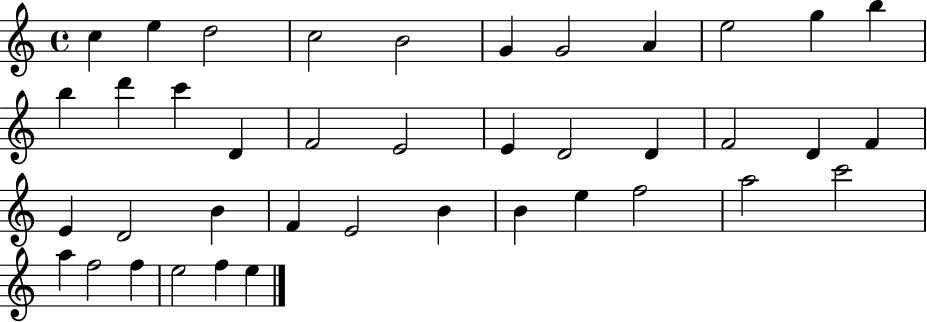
X:1
T:
M:C
L:1/8
K:C
c2 e2 d4 | c4 B4 | G2 G4 A2 | e4 g2 b2 |
b2 d'2 c'2 D2 | F4 E4 | E2 D4 D2 | F4 D2 F2 |
E2 D4 B2 | F2 E4 B2 | B2 e2 f4 | a4 c'4 |
a2 f4 f2 | e4 f2 e2 |]